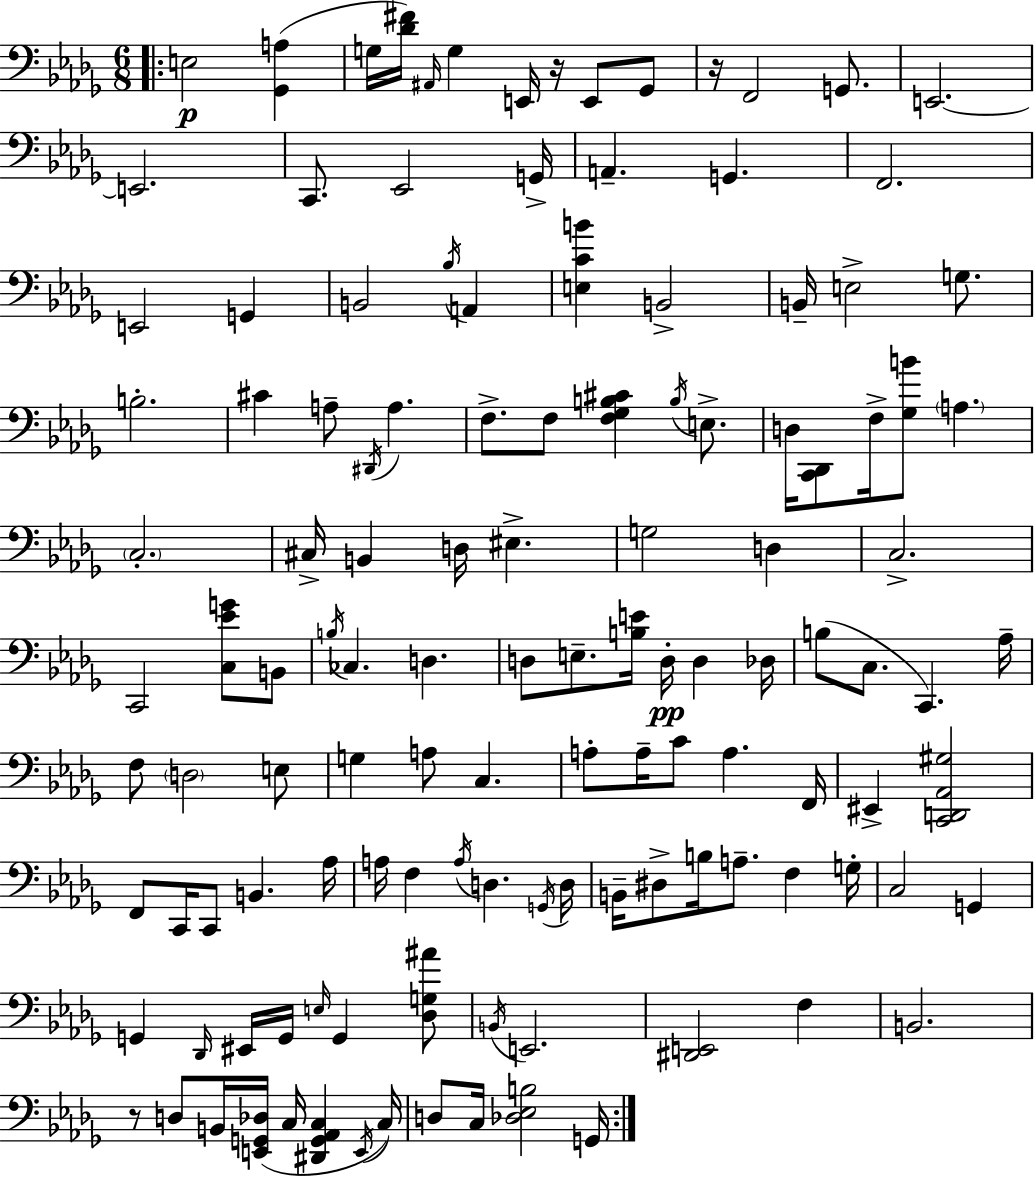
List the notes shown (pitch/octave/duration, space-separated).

E3/h [Gb2,A3]/q G3/s [Db4,F#4]/s {A#2/s} G3/q E2/s R/s E2/e Gb2/e R/s F2/h G2/e. E2/h. E2/h. C2/e. Eb2/h G2/s A2/q. G2/q. F2/h. E2/h G2/q B2/h {Bb3/s} A2/q [E3,C4,B4]/q B2/h B2/s E3/h G3/e. B3/h. C#4/q A3/e {D#2/s} A3/q. F3/e. F3/e [F3,Gb3,B3,C#4]/q {B3/s} E3/e. D3/s [C2,Db2]/e F3/s [Gb3,B4]/e A3/q. C3/h. C#3/s B2/q D3/s E#3/q. G3/h D3/q C3/h. C2/h [C3,Eb4,G4]/e B2/e {B3/s} Cb3/q. D3/q. D3/e E3/e. [B3,E4]/s D3/s D3/q Db3/s B3/e C3/e. C2/q. Ab3/s F3/e D3/h E3/e G3/q A3/e C3/q. A3/e A3/s C4/e A3/q. F2/s E#2/q [C2,D2,Ab2,G#3]/h F2/e C2/s C2/e B2/q. Ab3/s A3/s F3/q {A3/s} D3/q. {G2/s} D3/s B2/s D#3/e B3/s A3/e. F3/q G3/s C3/h G2/q G2/q {Db2/s} E#2/s G2/s {E3/s} G2/q [Db3,G3,A#4]/e {B2/s} E2/h. [D#2,E2]/h F3/q B2/h. R/e D3/e B2/s [E2,G2,Db3]/s C3/s [D#2,G2,Ab2,C3]/q {E2/s} C3/s D3/e C3/s [Db3,Eb3,B3]/h G2/s